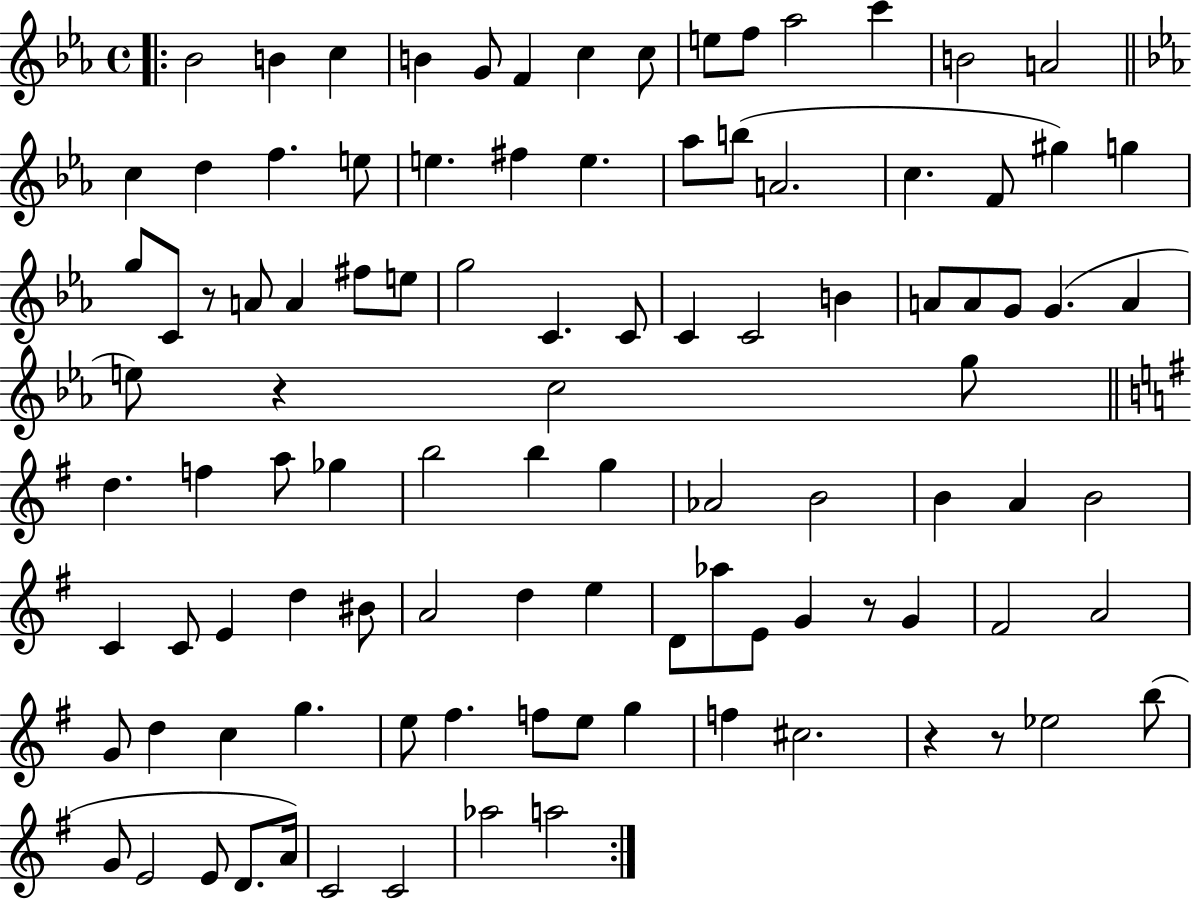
Bb4/h B4/q C5/q B4/q G4/e F4/q C5/q C5/e E5/e F5/e Ab5/h C6/q B4/h A4/h C5/q D5/q F5/q. E5/e E5/q. F#5/q E5/q. Ab5/e B5/e A4/h. C5/q. F4/e G#5/q G5/q G5/e C4/e R/e A4/e A4/q F#5/e E5/e G5/h C4/q. C4/e C4/q C4/h B4/q A4/e A4/e G4/e G4/q. A4/q E5/e R/q C5/h G5/e D5/q. F5/q A5/e Gb5/q B5/h B5/q G5/q Ab4/h B4/h B4/q A4/q B4/h C4/q C4/e E4/q D5/q B#4/e A4/h D5/q E5/q D4/e Ab5/e E4/e G4/q R/e G4/q F#4/h A4/h G4/e D5/q C5/q G5/q. E5/e F#5/q. F5/e E5/e G5/q F5/q C#5/h. R/q R/e Eb5/h B5/e G4/e E4/h E4/e D4/e. A4/s C4/h C4/h Ab5/h A5/h